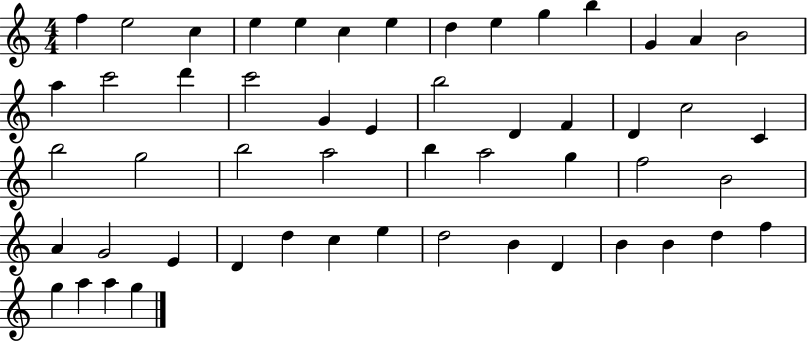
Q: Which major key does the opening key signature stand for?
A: C major